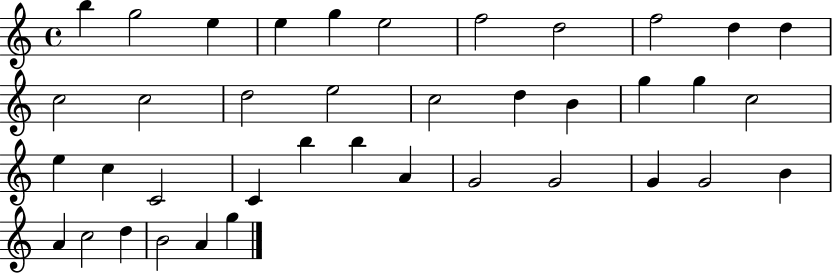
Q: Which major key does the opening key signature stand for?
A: C major